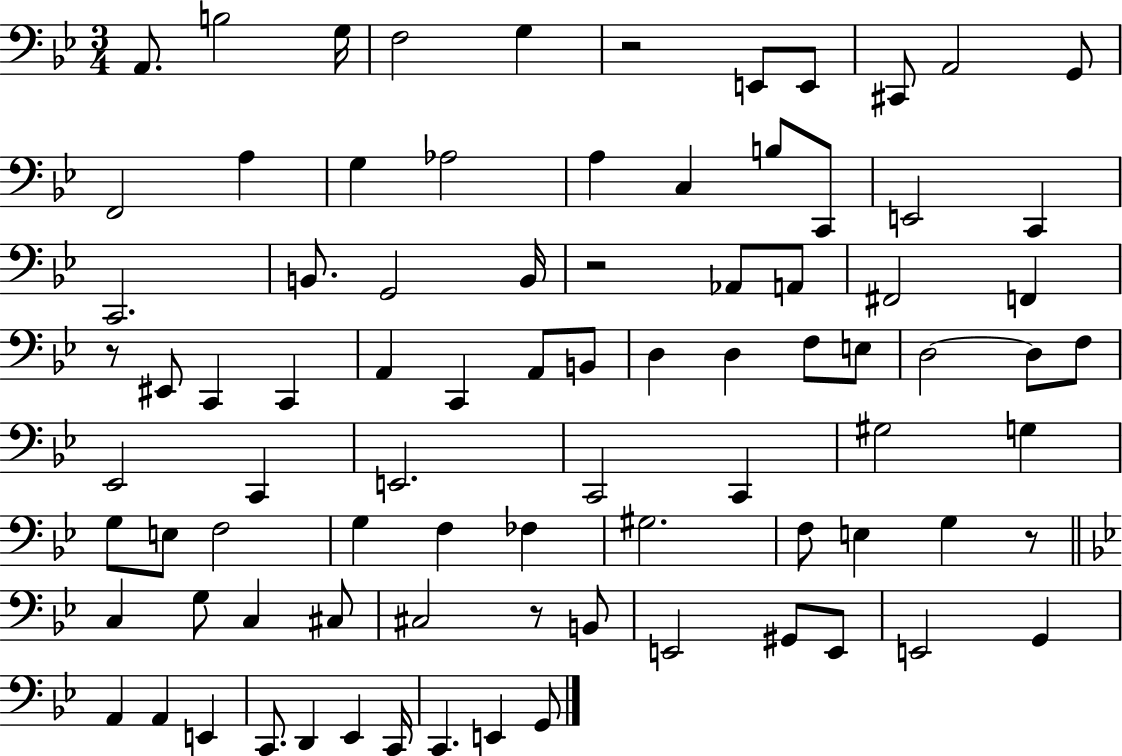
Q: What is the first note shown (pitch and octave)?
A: A2